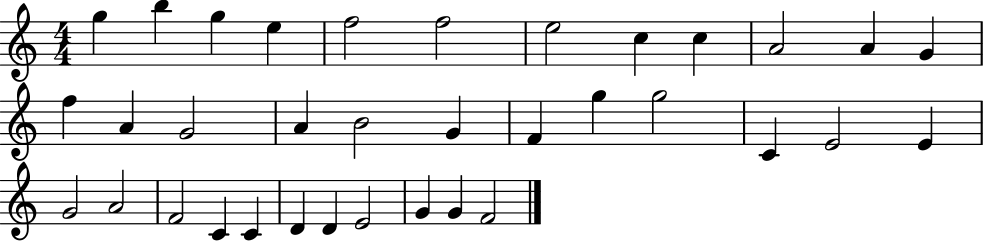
X:1
T:
M:4/4
L:1/8
K:C
g2 b2 g2 e2 | f4 f4 | e4 c2 c2 | A4 A2 G2 |
f2 A2 G4 | A2 B4 G2 | F2 g2 g4 | C2 E4 E2 |
G4 A4 | F4 C2 C2 | D2 D2 E4 | G2 G2 F4 |]